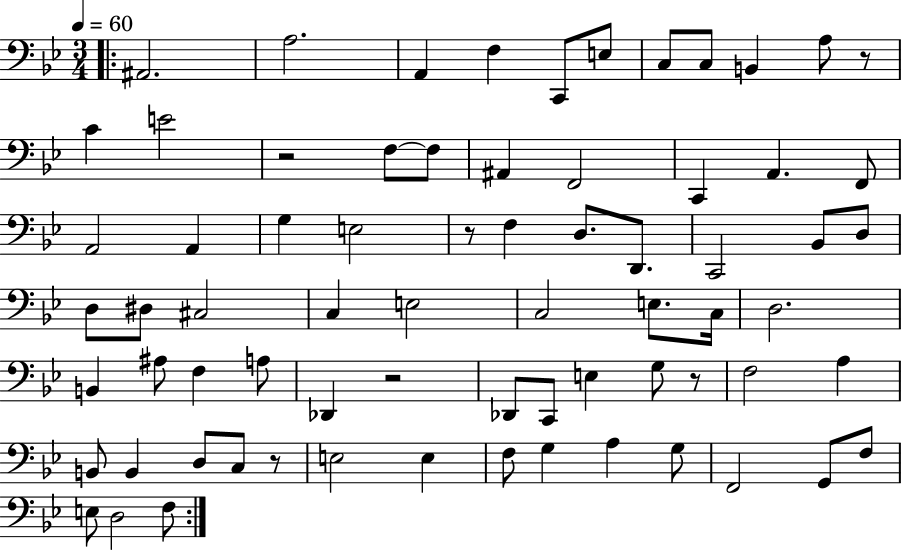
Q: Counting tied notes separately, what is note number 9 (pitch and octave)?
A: B2